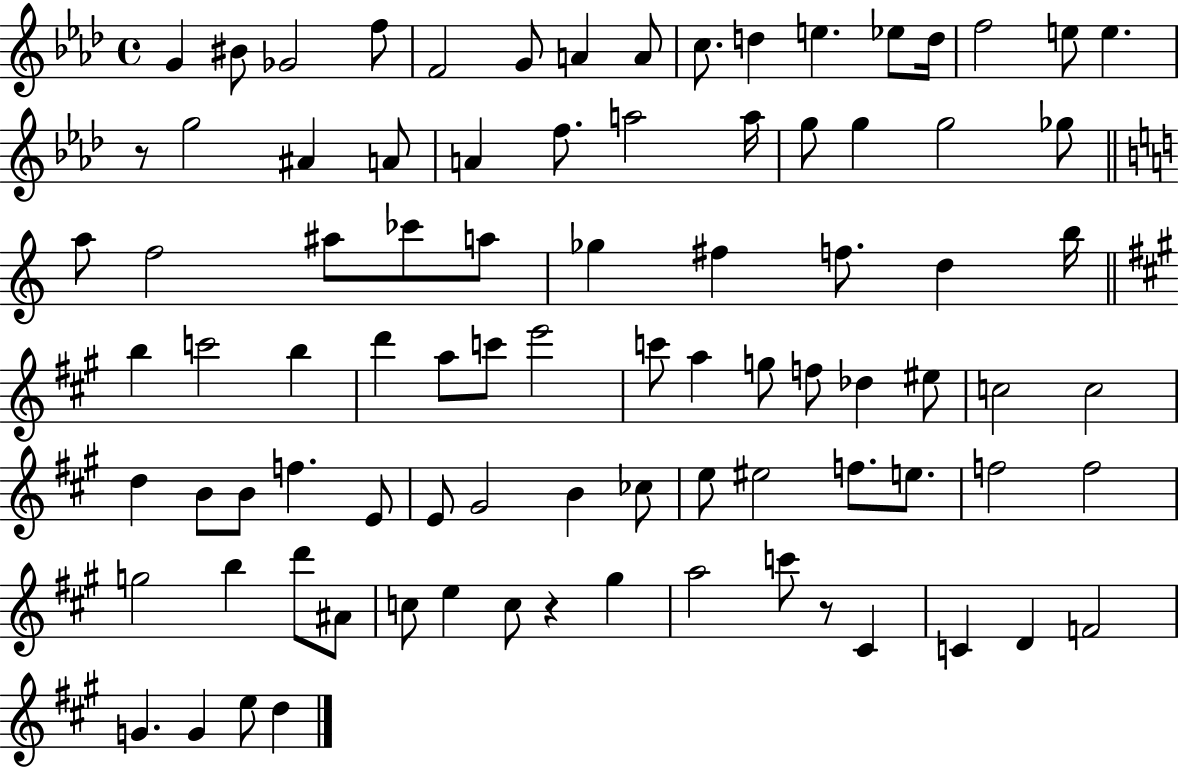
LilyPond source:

{
  \clef treble
  \time 4/4
  \defaultTimeSignature
  \key aes \major
  g'4 bis'8 ges'2 f''8 | f'2 g'8 a'4 a'8 | c''8. d''4 e''4. ees''8 d''16 | f''2 e''8 e''4. | \break r8 g''2 ais'4 a'8 | a'4 f''8. a''2 a''16 | g''8 g''4 g''2 ges''8 | \bar "||" \break \key a \minor a''8 f''2 ais''8 ces'''8 a''8 | ges''4 fis''4 f''8. d''4 b''16 | \bar "||" \break \key a \major b''4 c'''2 b''4 | d'''4 a''8 c'''8 e'''2 | c'''8 a''4 g''8 f''8 des''4 eis''8 | c''2 c''2 | \break d''4 b'8 b'8 f''4. e'8 | e'8 gis'2 b'4 ces''8 | e''8 eis''2 f''8. e''8. | f''2 f''2 | \break g''2 b''4 d'''8 ais'8 | c''8 e''4 c''8 r4 gis''4 | a''2 c'''8 r8 cis'4 | c'4 d'4 f'2 | \break g'4. g'4 e''8 d''4 | \bar "|."
}